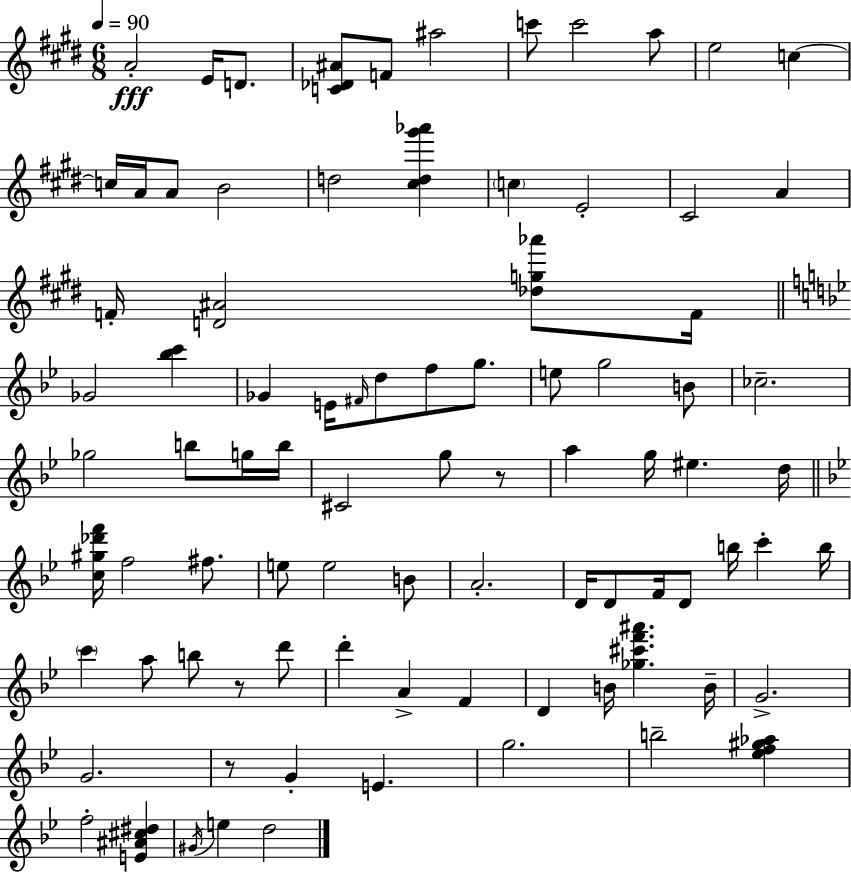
X:1
T:
M:6/8
L:1/8
Q:1/4=90
K:E
!fff!.A4 E/2 =D3/2 | [=C_D^A] =F ^a4 | =c' =c'4 a | e4 =c2- |
=c/2 A/2 A B4 | =d4 [c=dg'_a']2 | =c2 .E4 | C4 A2 |
.=F/2 [=D^A]4 [_d=g_a'] =F/2 ||
K:Bb
_G4 [bc']2 | _G2 =E/2 {^F/2} d =f =g3/2 | =e g4 =B | !tenuto!_c6 |
_g4 =b =g/2 =b/2 | ^C4 g z | a2 g/2 ^e3 d/2 ||
K:Bb
[c^g_d'f']/2 f4 ^f3/2 | =e =e4 =B | .A6 | D/2 D F/2 D =b/2 .c'2 =b/2 |
c'2 a =b z d' | .d'2 !accent!A2 F2 | D2 =B/2 [_g^c'f'^a']3 !tenuto!=B/2 | !accent!G6 |
G6 | z .G2 =E3 | g6 | !tenuto!=b4 [ef^g_a]2 |
.f4 [=E^A^c^d]2 | {/^G/2} =e2 d4 |]